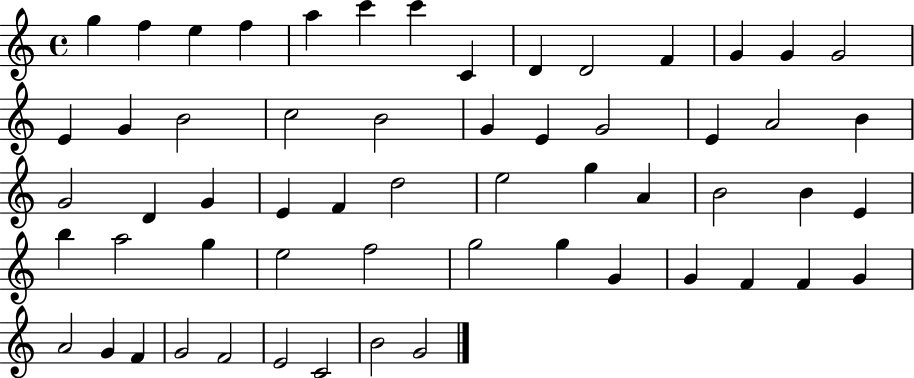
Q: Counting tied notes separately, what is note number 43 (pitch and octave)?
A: G5